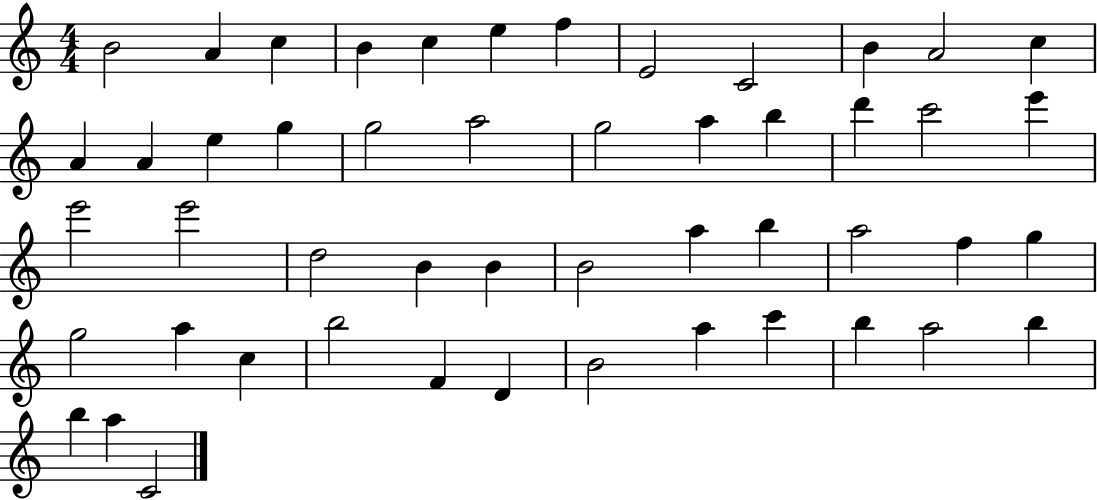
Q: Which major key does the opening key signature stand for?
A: C major